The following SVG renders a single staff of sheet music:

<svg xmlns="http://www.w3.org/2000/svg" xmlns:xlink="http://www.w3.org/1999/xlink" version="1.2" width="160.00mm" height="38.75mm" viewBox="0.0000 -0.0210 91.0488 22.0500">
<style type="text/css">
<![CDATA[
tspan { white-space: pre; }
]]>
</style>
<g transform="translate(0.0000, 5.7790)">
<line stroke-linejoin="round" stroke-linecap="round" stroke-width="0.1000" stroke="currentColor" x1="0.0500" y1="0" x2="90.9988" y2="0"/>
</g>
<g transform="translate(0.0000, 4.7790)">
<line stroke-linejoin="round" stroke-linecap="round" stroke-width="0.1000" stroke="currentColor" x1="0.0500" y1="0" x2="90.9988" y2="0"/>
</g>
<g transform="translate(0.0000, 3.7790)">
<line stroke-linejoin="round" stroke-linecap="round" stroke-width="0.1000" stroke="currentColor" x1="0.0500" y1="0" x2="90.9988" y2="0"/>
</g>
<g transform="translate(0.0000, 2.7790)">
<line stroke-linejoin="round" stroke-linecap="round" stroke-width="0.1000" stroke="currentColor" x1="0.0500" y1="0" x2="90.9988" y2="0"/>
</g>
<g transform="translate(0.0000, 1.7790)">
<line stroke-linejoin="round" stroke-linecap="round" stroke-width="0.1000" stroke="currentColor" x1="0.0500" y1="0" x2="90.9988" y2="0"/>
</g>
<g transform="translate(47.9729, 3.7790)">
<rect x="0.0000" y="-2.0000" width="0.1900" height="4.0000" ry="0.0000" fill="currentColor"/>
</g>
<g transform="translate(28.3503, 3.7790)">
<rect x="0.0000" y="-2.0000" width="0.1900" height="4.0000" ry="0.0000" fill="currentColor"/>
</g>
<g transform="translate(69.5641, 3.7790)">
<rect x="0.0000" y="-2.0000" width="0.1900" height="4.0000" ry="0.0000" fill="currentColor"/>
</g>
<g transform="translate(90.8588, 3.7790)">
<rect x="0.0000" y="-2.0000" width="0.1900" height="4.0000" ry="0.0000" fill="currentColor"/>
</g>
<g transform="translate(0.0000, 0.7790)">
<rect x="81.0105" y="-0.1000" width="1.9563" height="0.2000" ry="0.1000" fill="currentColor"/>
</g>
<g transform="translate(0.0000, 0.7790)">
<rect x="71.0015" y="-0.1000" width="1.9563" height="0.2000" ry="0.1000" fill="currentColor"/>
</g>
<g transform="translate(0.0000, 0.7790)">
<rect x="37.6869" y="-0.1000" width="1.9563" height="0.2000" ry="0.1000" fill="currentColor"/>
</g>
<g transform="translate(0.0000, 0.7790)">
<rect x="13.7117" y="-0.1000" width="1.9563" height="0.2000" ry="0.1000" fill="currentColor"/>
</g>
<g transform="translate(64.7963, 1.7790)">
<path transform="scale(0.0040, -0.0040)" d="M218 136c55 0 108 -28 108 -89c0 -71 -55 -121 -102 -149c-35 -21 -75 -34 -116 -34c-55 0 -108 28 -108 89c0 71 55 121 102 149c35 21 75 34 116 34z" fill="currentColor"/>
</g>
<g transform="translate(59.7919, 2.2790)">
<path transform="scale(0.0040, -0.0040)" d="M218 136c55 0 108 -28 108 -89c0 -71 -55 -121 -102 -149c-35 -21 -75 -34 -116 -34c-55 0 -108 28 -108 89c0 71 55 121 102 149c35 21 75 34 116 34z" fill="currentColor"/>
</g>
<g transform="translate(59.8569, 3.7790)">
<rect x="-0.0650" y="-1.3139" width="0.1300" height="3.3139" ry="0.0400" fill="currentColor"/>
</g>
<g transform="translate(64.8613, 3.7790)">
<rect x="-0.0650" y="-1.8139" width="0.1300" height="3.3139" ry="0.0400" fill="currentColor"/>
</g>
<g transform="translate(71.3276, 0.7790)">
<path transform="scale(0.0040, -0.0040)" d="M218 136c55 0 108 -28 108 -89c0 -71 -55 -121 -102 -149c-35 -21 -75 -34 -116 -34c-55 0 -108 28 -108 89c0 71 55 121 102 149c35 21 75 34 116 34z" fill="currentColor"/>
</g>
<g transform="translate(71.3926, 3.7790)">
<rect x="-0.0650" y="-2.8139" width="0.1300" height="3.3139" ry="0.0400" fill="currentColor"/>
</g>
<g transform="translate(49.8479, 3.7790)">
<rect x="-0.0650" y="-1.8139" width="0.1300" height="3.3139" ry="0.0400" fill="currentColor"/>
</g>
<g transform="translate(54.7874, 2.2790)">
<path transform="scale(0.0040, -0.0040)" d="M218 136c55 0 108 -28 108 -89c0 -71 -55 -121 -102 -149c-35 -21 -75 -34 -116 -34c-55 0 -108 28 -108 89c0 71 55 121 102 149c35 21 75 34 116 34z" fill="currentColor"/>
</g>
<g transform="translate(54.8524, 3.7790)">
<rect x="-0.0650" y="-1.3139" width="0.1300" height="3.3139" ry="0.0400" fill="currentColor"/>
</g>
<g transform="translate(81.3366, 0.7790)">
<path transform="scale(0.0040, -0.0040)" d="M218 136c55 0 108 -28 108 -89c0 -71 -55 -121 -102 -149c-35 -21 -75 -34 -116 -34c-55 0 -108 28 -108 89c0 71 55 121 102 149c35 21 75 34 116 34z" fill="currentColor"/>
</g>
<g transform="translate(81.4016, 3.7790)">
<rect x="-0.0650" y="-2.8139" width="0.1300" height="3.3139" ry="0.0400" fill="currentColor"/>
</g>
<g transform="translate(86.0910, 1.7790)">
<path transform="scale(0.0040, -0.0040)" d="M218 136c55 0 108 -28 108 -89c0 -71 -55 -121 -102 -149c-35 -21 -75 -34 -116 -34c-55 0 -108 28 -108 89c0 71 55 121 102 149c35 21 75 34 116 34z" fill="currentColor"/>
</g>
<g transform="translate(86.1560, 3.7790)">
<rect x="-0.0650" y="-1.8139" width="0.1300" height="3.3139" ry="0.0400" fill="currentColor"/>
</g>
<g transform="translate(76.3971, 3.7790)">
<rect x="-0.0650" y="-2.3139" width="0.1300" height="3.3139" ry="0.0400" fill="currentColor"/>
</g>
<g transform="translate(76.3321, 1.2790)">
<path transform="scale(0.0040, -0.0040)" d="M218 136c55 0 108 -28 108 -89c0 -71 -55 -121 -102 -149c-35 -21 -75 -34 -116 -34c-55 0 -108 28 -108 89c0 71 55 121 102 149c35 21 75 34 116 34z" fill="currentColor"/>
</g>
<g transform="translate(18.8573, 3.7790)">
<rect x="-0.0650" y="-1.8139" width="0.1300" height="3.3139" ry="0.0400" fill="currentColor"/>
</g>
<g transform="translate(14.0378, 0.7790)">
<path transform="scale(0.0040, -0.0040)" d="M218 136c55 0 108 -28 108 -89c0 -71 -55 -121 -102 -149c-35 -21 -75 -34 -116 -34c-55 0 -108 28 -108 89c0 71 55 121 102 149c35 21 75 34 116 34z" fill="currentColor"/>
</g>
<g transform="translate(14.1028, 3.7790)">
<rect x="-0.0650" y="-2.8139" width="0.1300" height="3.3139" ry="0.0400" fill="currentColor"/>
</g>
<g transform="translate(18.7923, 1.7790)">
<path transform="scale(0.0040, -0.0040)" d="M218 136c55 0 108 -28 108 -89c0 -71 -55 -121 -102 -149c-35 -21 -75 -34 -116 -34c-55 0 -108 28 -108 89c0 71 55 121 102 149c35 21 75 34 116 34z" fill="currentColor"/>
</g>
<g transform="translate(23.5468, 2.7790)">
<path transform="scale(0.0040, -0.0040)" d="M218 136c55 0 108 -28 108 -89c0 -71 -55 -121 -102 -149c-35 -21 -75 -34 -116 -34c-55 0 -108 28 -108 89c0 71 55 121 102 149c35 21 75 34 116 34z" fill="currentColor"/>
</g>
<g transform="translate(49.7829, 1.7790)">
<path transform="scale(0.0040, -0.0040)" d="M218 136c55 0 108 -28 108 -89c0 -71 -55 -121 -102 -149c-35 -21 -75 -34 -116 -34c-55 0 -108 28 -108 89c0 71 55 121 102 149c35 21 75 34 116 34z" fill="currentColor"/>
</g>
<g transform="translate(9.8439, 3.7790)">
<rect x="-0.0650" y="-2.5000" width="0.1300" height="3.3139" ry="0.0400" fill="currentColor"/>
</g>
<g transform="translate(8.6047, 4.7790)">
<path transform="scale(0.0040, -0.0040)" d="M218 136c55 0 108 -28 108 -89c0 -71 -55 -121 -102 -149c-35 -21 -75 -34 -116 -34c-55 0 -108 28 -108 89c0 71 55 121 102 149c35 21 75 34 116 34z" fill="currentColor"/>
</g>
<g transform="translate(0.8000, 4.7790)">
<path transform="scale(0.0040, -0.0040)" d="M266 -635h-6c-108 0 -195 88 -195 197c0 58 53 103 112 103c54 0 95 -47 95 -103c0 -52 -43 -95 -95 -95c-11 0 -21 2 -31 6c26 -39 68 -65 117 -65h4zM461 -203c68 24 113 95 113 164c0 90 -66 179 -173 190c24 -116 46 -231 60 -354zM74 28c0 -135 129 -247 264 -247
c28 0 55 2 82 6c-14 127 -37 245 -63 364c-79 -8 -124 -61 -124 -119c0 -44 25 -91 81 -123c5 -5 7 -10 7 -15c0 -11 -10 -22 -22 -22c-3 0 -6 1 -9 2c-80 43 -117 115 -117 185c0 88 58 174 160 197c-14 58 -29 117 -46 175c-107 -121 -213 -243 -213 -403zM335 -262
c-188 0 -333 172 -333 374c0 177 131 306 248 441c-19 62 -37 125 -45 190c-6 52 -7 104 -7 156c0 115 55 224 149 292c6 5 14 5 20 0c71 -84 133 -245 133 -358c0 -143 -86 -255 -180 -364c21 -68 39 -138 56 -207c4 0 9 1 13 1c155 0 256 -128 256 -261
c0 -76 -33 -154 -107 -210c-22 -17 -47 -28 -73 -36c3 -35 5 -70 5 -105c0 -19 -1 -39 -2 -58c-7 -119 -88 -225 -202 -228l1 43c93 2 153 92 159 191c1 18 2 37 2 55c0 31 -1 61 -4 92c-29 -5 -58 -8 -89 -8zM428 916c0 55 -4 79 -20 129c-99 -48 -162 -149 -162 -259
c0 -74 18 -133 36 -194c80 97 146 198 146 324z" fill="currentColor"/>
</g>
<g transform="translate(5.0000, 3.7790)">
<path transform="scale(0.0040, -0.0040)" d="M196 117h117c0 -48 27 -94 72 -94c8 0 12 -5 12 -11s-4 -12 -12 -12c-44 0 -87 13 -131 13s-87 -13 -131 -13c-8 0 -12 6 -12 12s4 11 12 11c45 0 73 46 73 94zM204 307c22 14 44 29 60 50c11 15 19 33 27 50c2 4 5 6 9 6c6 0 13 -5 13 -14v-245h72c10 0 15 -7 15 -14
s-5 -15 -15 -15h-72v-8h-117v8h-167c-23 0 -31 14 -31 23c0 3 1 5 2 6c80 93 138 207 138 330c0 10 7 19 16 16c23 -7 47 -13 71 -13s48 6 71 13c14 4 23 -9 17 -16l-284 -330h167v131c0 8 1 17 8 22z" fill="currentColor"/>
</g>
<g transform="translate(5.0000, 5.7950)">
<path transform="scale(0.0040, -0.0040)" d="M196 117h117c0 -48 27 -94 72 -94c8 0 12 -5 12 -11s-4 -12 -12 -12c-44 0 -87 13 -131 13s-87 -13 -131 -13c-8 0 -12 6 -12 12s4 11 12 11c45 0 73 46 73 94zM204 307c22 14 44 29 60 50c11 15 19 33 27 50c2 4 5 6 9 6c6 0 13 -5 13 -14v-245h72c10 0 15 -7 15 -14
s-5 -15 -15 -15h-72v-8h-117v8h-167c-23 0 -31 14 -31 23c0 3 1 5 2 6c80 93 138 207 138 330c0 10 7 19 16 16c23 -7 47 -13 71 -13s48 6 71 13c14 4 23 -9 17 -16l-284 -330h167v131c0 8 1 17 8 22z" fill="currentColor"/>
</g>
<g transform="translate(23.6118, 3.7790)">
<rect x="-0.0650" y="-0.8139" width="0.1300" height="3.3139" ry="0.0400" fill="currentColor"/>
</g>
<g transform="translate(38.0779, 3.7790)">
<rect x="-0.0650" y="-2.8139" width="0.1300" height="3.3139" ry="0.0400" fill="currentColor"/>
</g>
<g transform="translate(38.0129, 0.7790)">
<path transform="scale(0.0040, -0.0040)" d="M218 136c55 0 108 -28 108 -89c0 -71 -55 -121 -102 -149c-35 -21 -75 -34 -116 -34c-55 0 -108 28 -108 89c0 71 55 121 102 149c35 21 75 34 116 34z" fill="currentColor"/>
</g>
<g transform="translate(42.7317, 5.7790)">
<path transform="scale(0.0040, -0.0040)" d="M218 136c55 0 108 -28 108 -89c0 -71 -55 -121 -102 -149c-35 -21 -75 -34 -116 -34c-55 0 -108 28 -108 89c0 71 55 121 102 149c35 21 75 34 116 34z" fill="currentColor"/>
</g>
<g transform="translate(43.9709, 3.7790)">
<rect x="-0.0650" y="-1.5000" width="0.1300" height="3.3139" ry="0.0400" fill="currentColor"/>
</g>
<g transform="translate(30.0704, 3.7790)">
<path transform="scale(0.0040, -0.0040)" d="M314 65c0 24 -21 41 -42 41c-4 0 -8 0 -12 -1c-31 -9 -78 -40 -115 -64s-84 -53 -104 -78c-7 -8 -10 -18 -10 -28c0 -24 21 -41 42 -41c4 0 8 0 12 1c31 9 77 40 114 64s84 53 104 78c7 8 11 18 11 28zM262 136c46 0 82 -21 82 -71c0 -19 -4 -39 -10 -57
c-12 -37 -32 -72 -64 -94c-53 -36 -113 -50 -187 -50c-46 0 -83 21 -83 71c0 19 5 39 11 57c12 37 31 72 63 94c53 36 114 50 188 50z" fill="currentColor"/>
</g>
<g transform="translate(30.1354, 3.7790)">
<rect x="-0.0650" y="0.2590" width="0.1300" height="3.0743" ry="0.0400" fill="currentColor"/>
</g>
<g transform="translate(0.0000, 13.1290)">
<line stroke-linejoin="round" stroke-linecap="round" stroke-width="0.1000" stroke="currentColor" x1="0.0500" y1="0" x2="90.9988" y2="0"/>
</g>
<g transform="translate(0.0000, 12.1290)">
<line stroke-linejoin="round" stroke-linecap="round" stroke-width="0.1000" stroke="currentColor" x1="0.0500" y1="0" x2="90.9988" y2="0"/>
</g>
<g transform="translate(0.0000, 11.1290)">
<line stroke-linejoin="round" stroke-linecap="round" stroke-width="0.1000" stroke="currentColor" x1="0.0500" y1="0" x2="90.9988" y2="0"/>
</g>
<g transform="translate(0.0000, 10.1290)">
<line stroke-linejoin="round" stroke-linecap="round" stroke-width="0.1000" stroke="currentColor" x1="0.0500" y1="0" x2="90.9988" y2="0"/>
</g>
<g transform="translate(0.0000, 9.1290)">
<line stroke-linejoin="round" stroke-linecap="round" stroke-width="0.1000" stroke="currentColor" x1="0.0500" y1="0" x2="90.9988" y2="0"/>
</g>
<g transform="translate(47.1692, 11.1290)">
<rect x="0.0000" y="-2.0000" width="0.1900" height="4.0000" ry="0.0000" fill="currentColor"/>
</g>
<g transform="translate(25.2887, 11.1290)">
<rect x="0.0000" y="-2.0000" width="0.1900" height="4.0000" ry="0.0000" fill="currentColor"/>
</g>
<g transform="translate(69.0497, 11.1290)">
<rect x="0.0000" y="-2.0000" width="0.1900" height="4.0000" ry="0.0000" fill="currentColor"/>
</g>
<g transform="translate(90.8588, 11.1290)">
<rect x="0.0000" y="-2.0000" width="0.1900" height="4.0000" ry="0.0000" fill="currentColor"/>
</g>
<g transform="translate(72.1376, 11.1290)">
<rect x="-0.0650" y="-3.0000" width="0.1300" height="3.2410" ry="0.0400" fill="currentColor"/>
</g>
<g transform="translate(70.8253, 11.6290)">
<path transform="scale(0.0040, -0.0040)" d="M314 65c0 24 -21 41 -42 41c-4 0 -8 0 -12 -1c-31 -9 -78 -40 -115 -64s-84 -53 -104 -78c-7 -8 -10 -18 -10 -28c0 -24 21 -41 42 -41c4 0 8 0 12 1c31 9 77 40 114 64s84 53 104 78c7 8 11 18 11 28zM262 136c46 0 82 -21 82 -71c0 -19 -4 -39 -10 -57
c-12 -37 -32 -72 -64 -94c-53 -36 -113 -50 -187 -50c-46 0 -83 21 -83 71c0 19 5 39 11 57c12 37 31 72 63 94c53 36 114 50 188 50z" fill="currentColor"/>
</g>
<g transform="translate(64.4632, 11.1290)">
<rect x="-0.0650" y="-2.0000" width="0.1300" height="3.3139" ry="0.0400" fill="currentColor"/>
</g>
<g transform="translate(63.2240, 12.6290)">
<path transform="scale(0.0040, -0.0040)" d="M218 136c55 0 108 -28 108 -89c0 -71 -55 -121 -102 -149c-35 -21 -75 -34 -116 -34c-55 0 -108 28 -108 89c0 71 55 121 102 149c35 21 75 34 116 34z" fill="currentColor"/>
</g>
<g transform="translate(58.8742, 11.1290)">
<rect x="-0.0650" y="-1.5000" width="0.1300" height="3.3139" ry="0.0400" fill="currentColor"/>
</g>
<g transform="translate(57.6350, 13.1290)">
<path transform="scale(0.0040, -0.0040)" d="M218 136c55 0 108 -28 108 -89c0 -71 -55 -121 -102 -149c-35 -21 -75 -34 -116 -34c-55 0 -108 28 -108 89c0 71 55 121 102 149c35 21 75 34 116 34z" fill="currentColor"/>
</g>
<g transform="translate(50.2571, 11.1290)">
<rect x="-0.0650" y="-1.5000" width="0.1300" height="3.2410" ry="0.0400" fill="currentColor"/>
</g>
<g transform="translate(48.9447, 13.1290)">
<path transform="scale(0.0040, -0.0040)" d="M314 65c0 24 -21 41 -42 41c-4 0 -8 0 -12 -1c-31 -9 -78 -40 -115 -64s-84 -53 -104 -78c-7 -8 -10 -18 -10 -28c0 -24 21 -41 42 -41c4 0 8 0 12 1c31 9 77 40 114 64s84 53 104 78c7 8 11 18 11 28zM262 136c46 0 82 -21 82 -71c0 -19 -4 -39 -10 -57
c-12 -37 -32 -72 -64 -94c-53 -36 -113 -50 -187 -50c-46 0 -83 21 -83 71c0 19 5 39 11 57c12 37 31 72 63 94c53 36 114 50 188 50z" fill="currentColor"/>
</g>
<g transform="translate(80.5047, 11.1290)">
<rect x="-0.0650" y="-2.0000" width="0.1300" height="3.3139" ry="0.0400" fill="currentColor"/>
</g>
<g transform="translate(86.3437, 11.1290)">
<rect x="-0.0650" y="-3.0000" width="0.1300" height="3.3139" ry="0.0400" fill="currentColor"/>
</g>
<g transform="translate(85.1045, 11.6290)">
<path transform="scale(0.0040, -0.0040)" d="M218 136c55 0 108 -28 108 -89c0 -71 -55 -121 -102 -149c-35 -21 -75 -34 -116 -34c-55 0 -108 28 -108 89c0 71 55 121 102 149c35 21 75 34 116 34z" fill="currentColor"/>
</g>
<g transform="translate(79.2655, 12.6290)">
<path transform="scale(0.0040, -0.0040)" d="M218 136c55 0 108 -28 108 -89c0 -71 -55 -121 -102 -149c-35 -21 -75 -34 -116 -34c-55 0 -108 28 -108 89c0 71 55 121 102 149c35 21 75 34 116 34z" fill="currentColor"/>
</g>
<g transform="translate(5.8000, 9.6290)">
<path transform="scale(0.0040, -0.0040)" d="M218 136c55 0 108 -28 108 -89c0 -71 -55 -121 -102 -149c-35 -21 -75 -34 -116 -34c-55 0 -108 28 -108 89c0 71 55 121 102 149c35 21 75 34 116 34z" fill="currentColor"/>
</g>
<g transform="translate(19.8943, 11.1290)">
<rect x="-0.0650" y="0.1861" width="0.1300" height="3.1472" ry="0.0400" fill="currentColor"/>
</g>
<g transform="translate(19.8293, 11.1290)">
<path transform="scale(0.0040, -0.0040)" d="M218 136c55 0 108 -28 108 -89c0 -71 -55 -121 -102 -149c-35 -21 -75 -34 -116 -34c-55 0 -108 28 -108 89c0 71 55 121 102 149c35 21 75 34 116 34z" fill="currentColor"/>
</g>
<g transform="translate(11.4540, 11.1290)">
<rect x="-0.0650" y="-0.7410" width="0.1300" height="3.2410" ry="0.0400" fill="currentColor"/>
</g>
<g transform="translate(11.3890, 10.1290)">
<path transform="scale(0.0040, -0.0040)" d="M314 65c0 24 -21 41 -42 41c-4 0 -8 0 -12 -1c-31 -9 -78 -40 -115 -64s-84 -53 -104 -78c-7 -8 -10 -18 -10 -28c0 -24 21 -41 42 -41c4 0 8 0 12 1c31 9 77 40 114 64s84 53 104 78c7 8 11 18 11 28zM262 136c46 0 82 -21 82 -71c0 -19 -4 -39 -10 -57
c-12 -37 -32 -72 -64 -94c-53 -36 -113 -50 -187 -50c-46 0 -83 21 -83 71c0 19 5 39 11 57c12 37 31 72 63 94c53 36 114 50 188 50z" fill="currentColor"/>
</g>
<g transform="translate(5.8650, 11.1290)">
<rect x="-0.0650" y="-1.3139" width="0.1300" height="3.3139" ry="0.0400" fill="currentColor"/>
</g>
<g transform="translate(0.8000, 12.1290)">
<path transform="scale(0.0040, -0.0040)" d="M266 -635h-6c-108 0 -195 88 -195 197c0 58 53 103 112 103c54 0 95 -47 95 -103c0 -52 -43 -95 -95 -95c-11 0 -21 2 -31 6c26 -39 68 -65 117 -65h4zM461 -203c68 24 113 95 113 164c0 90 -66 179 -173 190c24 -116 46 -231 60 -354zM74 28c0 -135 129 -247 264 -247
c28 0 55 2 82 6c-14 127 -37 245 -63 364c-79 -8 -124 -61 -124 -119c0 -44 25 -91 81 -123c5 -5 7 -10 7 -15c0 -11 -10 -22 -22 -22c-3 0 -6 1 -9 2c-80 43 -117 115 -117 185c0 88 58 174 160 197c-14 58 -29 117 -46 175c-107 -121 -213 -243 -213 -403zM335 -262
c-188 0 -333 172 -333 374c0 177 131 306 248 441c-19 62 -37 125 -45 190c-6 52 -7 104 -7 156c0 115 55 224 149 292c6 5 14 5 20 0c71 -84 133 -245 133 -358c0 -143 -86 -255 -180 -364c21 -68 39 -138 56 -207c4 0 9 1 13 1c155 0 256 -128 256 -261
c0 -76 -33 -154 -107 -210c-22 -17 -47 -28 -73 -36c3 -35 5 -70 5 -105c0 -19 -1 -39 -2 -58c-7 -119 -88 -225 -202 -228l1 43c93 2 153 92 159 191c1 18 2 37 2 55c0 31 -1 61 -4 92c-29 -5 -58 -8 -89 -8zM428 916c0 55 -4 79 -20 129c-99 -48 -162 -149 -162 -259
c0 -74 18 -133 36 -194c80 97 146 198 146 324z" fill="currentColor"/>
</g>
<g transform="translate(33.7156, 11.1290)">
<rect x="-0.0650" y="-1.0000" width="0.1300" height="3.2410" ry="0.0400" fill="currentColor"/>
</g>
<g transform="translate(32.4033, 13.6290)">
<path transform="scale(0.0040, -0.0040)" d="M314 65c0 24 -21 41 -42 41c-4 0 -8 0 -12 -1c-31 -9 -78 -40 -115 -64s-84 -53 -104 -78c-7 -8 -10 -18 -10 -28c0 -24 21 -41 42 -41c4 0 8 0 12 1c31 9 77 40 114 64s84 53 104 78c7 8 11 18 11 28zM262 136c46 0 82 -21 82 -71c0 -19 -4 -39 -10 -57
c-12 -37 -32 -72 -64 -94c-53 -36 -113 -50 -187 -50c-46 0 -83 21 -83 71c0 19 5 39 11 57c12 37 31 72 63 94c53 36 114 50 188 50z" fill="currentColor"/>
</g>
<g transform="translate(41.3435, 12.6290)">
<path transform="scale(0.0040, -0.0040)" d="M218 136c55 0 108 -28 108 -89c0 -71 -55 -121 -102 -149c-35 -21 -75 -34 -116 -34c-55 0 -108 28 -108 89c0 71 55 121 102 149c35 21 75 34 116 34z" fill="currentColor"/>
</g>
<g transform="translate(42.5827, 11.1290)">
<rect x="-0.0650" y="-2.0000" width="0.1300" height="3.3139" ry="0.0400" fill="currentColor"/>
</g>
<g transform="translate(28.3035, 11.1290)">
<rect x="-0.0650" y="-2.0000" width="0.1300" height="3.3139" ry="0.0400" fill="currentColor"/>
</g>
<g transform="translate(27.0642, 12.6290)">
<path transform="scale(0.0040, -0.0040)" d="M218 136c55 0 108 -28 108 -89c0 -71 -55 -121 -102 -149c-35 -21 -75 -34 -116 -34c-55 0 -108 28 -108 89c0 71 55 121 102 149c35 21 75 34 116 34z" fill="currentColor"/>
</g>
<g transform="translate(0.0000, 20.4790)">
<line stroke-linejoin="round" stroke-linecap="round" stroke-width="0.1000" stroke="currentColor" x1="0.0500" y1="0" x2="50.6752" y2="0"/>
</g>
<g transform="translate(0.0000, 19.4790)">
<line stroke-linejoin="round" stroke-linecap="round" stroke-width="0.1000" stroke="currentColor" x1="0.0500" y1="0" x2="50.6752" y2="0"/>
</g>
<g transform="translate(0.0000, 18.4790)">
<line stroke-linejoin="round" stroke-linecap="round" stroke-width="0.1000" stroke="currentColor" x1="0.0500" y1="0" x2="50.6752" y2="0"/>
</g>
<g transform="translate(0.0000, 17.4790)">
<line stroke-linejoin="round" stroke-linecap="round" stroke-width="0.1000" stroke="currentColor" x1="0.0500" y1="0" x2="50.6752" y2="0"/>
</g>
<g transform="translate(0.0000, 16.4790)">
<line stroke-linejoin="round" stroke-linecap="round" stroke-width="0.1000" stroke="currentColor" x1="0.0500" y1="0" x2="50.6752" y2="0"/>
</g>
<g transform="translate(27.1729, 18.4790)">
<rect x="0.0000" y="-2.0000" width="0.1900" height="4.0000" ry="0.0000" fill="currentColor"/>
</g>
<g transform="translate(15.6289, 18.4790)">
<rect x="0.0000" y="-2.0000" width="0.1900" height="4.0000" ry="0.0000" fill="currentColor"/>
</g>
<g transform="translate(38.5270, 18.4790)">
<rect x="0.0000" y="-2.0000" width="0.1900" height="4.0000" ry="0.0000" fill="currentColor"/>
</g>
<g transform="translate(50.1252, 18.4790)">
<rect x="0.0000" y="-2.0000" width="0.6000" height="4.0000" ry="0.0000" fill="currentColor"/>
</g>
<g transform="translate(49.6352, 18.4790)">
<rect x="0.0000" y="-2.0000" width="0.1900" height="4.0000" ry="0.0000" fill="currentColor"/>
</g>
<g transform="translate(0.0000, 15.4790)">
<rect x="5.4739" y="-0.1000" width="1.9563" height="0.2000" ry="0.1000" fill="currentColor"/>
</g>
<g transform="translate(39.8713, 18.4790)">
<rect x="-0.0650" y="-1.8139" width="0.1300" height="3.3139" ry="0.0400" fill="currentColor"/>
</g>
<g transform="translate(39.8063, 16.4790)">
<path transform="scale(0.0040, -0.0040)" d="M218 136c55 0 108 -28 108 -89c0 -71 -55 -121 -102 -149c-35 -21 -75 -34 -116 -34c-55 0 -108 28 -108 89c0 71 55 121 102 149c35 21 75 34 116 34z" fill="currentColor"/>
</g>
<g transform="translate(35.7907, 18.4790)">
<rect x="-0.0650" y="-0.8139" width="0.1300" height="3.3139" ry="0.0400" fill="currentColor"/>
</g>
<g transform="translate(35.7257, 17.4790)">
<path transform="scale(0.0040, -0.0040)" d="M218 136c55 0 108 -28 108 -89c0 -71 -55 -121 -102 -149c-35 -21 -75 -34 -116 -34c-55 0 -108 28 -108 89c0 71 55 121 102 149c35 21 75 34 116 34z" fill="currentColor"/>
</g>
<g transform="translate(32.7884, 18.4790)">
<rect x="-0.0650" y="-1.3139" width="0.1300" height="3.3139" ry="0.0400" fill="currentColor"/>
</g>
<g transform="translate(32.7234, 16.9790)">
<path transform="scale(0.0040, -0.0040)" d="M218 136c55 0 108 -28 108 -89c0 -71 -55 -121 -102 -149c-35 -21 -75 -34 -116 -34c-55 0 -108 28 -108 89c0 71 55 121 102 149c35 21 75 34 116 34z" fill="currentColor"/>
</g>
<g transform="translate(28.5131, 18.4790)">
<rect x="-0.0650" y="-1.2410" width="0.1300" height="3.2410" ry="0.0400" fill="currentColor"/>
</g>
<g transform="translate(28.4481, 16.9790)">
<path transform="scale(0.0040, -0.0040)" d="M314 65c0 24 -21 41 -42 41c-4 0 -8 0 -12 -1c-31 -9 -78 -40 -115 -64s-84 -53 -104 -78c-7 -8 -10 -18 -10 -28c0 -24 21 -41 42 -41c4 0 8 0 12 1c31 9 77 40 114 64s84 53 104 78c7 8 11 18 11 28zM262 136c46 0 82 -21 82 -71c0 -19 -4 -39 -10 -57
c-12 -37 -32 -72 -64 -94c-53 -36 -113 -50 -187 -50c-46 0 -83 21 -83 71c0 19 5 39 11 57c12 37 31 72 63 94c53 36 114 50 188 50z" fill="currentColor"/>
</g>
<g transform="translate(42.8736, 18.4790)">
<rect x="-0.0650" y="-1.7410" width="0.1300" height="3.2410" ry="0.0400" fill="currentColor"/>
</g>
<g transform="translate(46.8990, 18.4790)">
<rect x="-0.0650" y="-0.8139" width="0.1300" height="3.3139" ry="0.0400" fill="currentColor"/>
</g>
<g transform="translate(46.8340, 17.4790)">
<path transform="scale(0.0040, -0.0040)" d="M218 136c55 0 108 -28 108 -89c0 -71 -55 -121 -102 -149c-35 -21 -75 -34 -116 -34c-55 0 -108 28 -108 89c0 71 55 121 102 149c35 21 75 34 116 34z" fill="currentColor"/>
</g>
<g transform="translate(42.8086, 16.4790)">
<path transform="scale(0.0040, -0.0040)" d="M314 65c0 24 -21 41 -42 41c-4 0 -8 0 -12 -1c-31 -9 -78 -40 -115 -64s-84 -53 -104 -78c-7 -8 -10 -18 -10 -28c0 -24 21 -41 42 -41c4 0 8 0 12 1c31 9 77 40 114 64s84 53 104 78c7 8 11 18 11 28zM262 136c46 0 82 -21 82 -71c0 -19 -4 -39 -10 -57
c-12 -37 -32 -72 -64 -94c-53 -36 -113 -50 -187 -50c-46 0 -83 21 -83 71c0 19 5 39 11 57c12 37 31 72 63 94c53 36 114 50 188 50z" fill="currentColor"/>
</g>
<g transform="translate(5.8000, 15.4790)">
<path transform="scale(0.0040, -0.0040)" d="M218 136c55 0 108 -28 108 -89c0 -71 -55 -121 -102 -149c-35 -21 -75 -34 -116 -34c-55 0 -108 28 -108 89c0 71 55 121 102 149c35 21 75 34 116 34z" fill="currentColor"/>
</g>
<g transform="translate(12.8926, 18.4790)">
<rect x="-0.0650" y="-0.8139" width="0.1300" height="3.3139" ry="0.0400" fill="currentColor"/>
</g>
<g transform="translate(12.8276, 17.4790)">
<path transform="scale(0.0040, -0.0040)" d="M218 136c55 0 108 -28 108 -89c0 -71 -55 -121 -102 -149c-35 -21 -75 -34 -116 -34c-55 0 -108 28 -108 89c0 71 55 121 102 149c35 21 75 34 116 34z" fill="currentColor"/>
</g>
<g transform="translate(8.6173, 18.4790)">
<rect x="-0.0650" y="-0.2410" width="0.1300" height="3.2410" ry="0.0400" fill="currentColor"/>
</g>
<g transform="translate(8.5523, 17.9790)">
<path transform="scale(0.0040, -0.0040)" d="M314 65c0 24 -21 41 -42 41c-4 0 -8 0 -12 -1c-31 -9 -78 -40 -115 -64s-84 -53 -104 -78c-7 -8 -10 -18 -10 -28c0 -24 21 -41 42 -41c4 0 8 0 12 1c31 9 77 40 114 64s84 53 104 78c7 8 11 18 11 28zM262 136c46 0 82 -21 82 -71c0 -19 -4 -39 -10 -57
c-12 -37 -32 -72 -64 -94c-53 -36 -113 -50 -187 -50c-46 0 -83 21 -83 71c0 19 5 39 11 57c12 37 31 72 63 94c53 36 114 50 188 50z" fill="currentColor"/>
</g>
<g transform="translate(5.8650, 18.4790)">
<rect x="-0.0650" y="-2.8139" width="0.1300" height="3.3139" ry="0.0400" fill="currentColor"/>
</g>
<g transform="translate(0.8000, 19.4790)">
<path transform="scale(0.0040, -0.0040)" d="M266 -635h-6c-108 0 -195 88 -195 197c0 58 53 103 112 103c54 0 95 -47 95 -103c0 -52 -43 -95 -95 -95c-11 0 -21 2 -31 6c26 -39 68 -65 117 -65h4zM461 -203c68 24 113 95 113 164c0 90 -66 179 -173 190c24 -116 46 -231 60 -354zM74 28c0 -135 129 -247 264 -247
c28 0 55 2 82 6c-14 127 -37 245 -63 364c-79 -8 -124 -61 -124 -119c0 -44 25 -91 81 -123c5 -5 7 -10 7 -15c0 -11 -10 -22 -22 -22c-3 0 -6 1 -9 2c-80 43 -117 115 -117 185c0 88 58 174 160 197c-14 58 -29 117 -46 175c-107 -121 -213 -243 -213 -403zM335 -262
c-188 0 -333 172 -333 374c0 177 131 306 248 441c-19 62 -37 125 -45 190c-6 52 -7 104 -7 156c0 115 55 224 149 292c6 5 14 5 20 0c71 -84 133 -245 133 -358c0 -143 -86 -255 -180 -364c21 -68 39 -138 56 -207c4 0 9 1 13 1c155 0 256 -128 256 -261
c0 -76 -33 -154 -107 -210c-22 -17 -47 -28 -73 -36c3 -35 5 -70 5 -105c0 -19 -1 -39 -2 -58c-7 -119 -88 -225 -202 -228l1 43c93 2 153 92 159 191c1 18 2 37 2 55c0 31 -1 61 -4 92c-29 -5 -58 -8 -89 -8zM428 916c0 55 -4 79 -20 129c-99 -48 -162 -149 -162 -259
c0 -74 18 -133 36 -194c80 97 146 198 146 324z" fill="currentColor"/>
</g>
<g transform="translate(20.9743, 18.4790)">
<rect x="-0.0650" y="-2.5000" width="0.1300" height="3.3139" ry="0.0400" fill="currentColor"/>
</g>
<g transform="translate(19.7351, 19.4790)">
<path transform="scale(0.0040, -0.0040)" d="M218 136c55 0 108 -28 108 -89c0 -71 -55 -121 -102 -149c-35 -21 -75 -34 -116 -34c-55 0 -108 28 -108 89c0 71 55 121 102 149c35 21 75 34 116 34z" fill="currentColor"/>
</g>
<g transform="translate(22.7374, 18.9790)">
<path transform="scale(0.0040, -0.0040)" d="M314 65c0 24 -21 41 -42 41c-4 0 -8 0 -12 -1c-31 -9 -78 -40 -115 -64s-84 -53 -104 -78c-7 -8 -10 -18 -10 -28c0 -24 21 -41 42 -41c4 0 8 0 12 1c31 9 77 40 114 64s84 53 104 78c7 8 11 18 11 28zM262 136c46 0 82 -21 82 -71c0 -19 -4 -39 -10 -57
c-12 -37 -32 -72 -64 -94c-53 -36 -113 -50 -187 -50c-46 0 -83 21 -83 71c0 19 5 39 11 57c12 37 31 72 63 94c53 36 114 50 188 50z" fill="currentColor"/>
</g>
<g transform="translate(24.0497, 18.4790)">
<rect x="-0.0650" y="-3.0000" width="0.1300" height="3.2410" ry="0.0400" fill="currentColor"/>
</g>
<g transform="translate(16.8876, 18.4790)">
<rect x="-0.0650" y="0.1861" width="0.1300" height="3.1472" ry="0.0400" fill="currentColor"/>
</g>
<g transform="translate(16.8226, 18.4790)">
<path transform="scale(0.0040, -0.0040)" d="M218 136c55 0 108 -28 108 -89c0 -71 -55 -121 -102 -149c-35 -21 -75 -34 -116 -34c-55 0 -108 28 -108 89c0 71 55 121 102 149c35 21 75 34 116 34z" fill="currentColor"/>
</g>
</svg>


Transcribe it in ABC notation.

X:1
T:
M:4/4
L:1/8
K:C
G2 a2 f2 d2 | B4 a2 E2 | f2 e2 e2 f2 | a2 g2 a2 f2 |
e2 d4 B2 | F2 D4 F2 | E4 E2 F2 | A4 F2 A2 |
a2 c4 d2 | B2 G2 A4 | e4 e2 d2 | f2 f4 d2 |]